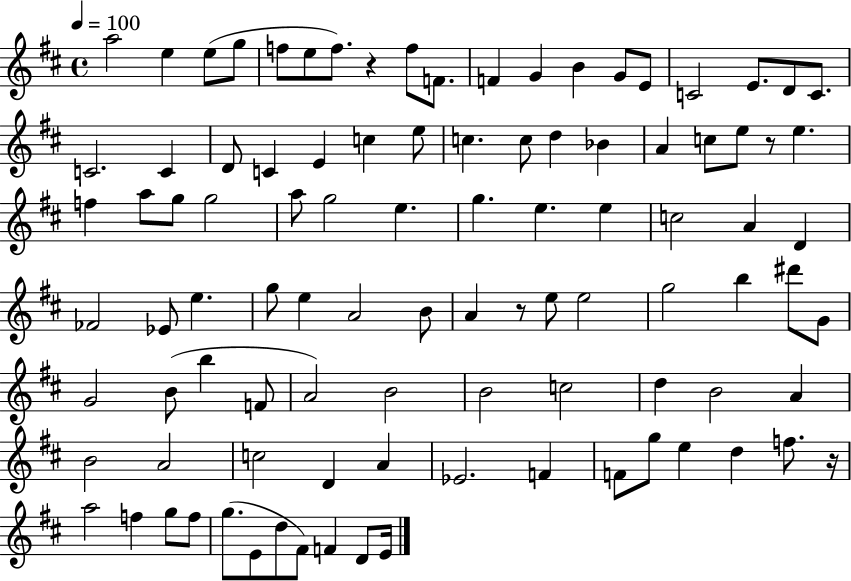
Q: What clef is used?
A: treble